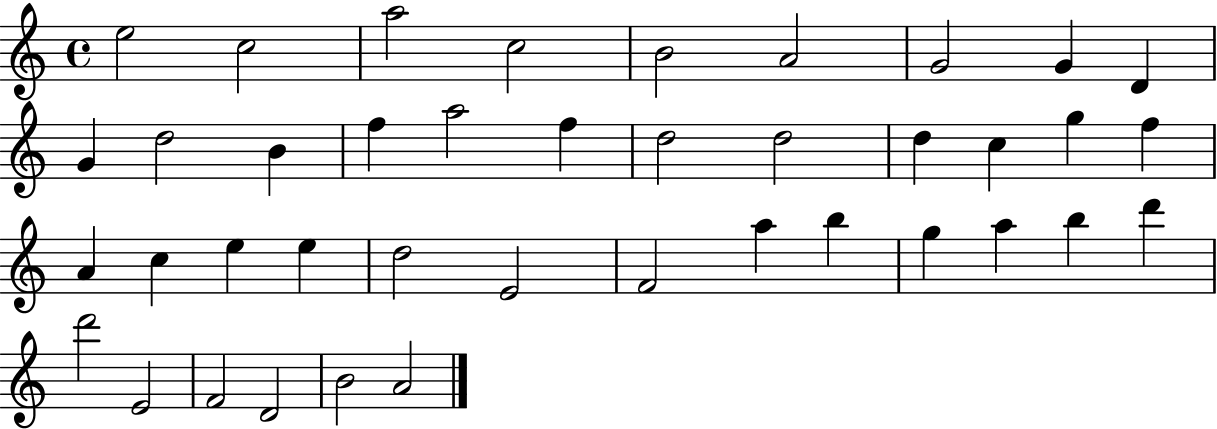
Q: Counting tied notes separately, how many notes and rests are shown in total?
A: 40